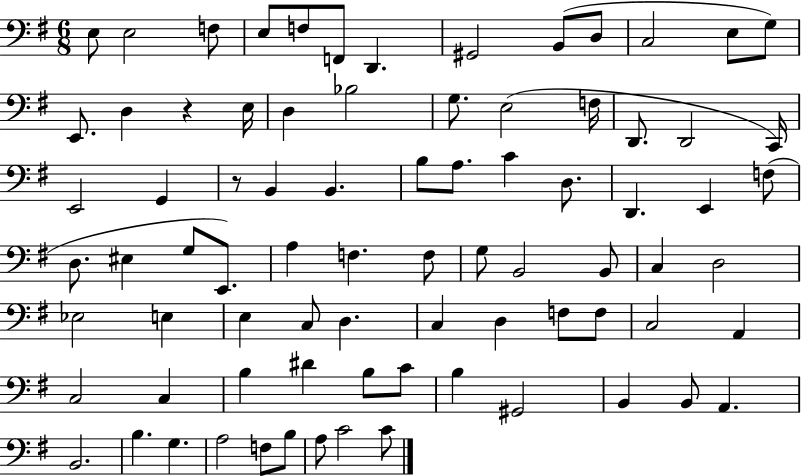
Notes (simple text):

E3/e E3/h F3/e E3/e F3/e F2/e D2/q. G#2/h B2/e D3/e C3/h E3/e G3/e E2/e. D3/q R/q E3/s D3/q Bb3/h G3/e. E3/h F3/s D2/e. D2/h C2/s E2/h G2/q R/e B2/q B2/q. B3/e A3/e. C4/q D3/e. D2/q. E2/q F3/e D3/e. E#3/q G3/e E2/e. A3/q F3/q. F3/e G3/e B2/h B2/e C3/q D3/h Eb3/h E3/q E3/q C3/e D3/q. C3/q D3/q F3/e F3/e C3/h A2/q C3/h C3/q B3/q D#4/q B3/e C4/e B3/q G#2/h B2/q B2/e A2/q. B2/h. B3/q. G3/q. A3/h F3/e B3/e A3/e C4/h C4/e